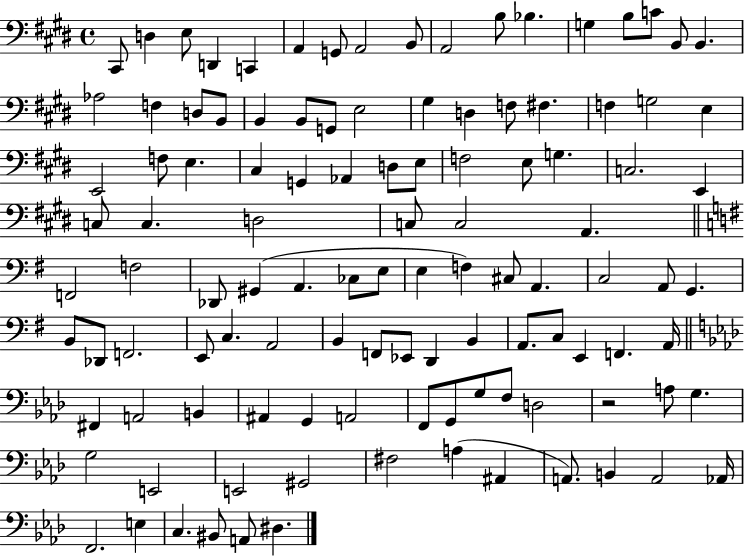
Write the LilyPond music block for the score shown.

{
  \clef bass
  \time 4/4
  \defaultTimeSignature
  \key e \major
  cis,8 d4 e8 d,4 c,4 | a,4 g,8 a,2 b,8 | a,2 b8 bes4. | g4 b8 c'8 b,8 b,4. | \break aes2 f4 d8 b,8 | b,4 b,8 g,8 e2 | gis4 d4 f8 fis4. | f4 g2 e4 | \break e,2 f8 e4. | cis4 g,4 aes,4 d8 e8 | f2 e8 g4. | c2. e,4 | \break c8 c4. d2 | c8 c2 a,4. | \bar "||" \break \key g \major f,2 f2 | des,8 gis,4( a,4. ces8 e8 | e4 f4) cis8 a,4. | c2 a,8 g,4. | \break b,8 des,8 f,2. | e,8 c4. a,2 | b,4 f,8 ees,8 d,4 b,4 | a,8. c8 e,4 f,4. a,16 | \break \bar "||" \break \key f \minor fis,4 a,2 b,4 | ais,4 g,4 a,2 | f,8 g,8 g8 f8 d2 | r2 a8 g4. | \break g2 e,2 | e,2 gis,2 | fis2 a4( ais,4 | a,8.) b,4 a,2 aes,16 | \break f,2. e4 | c4. bis,8 a,8 dis4. | \bar "|."
}